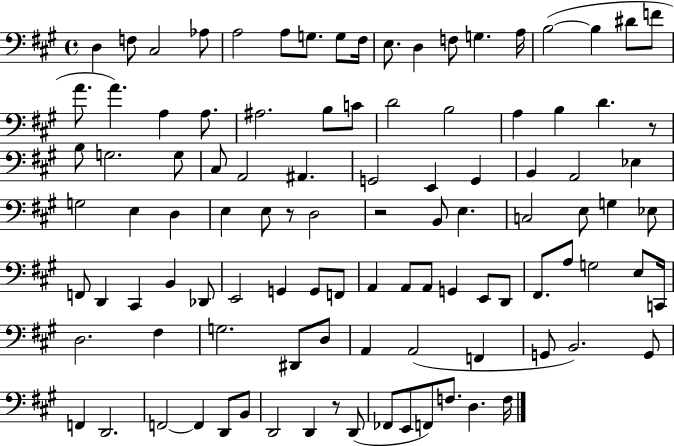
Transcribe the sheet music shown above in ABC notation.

X:1
T:
M:C
L:1/8
K:A clef=bass
D,2 =F, C,4 _A, | A,4 A, =G,3/2 =G, F,/2 | E,3/2 D,2 =F, =G,3 A,/2 | (B,4- B,2 ^D =F |
A3/2 A3) A,2 A,3/2 | ^A,6 B, =C | D4 B,4 | A,2 B,2 D3 z |
B, =G,6 =G, | C, A,,4 ^A,,3 | =G,,4 E,,2 =G,,2 | B,,2 A,,4 _E,2 |
=G,4 E,2 D,2 | E,2 E, z D,4 | z4 B,, E,3 | =C,4 E, =G,2 _E, |
=F,, D,,2 C,,2 B,,2 _D,, | E,,4 =G,,2 =G,, =F,, | A,,2 A,, A,, =G,,2 E,, D,, | F,,3/2 A, =G,4 E, =C,,/2 |
D,6 F,2 | =G,6 ^D,, =D, | A,,2 (A,,4 =F,,2 | =G,, B,,6) =G,, |
=F,,2 D,,6 | =F,,4- =F,,2 D,, B,, | D,,4 D,,2 z (D,, | _F,, E,, =F,,) =F,3/2 D,3 =F,/2 |]